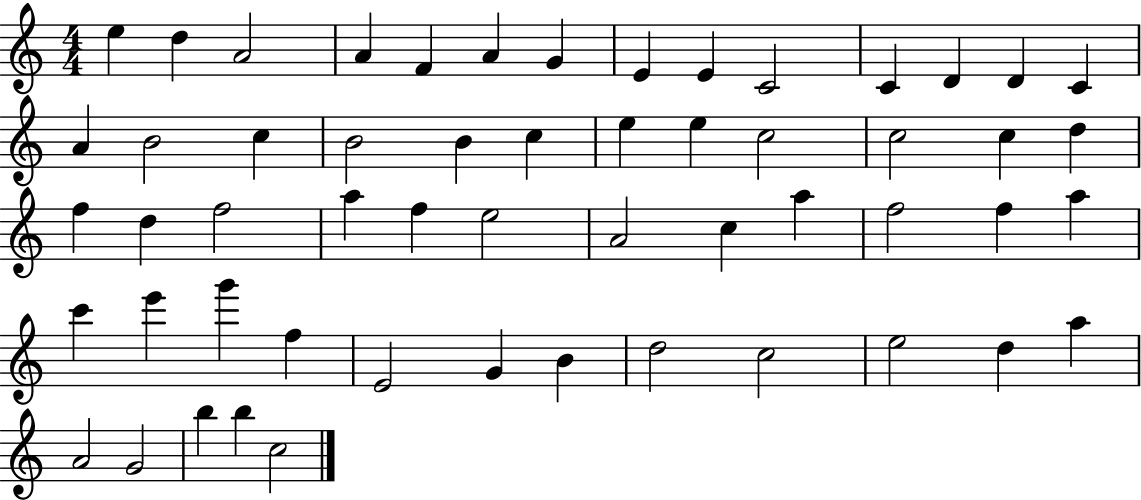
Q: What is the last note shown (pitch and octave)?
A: C5